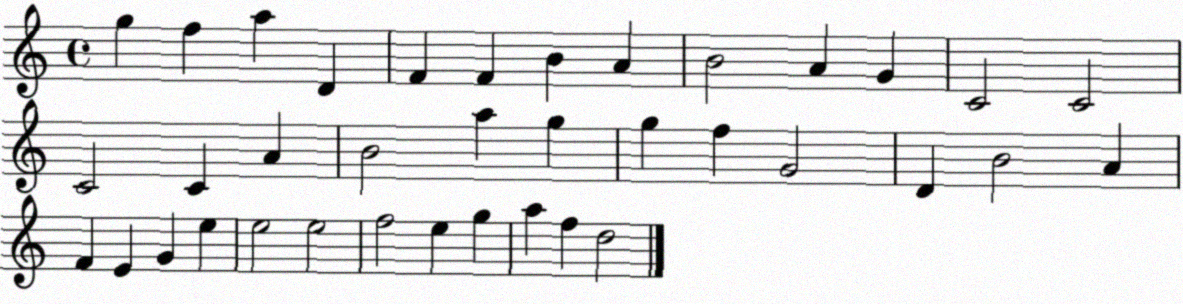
X:1
T:
M:C
L:1/8
K:C
g2 f2 a2 D2 | F2 F2 B2 A2 | B4 A2 G2 | C4 C4 |
C4 C2 A2 | B4 a2 g2 | g2 f2 G4 | D2 B4 A2 |
F2 E2 G2 e2 | e4 e4 | f4 e2 g2 | a2 f2 d4 |]